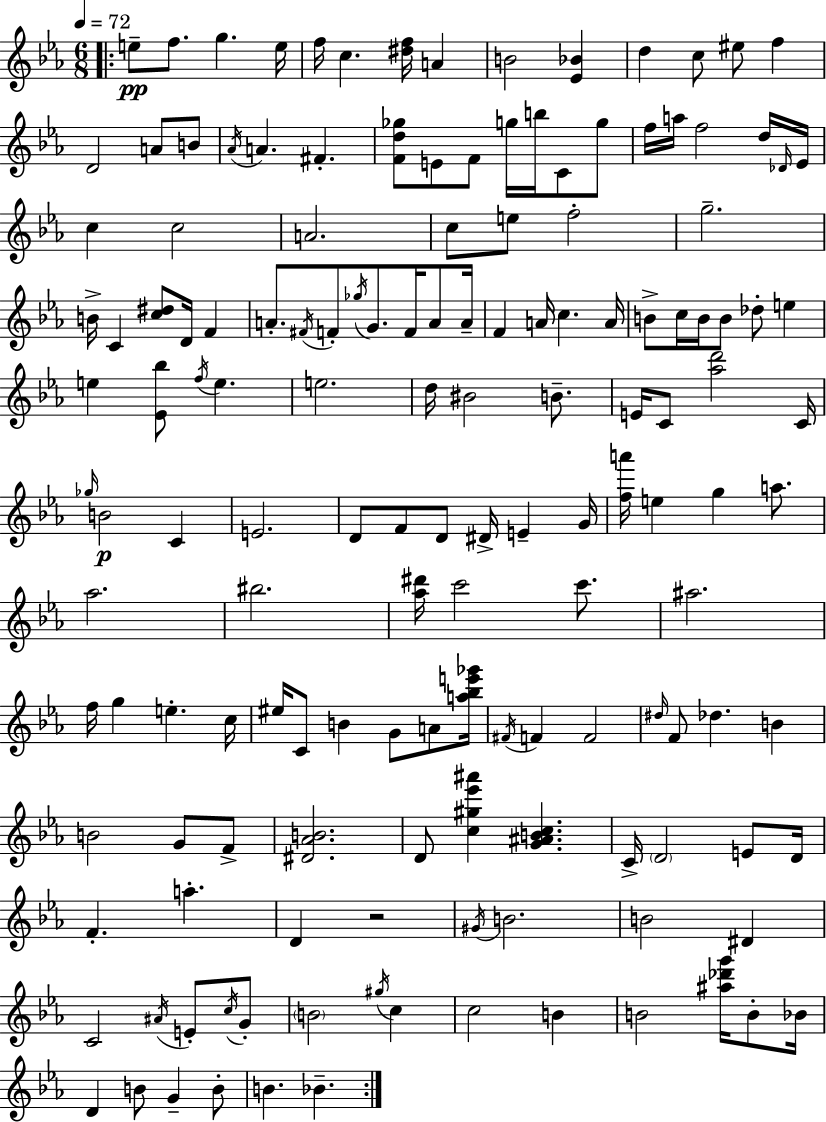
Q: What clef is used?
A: treble